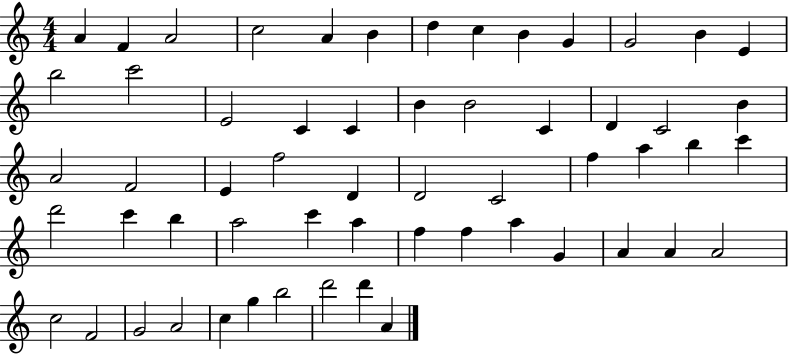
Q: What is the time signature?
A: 4/4